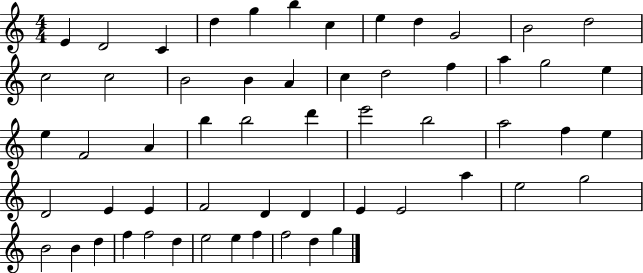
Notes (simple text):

E4/q D4/h C4/q D5/q G5/q B5/q C5/q E5/q D5/q G4/h B4/h D5/h C5/h C5/h B4/h B4/q A4/q C5/q D5/h F5/q A5/q G5/h E5/q E5/q F4/h A4/q B5/q B5/h D6/q E6/h B5/h A5/h F5/q E5/q D4/h E4/q E4/q F4/h D4/q D4/q E4/q E4/h A5/q E5/h G5/h B4/h B4/q D5/q F5/q F5/h D5/q E5/h E5/q F5/q F5/h D5/q G5/q